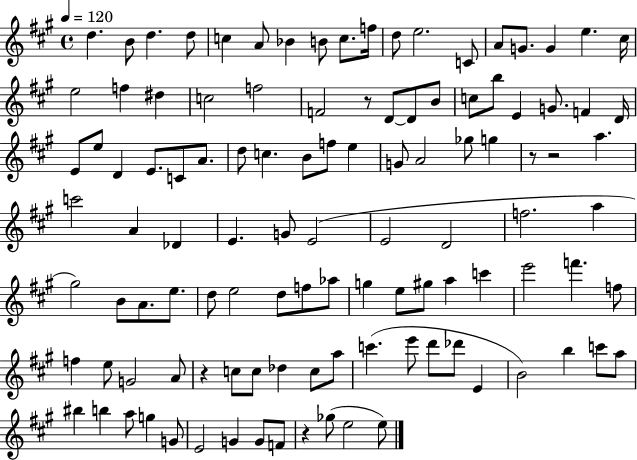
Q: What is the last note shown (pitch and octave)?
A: E5